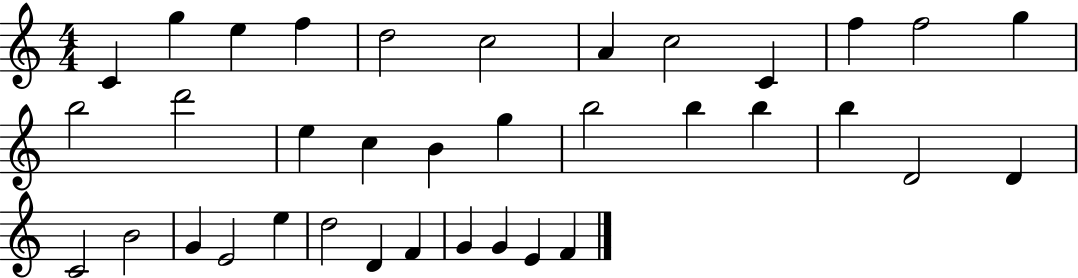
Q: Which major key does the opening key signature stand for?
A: C major